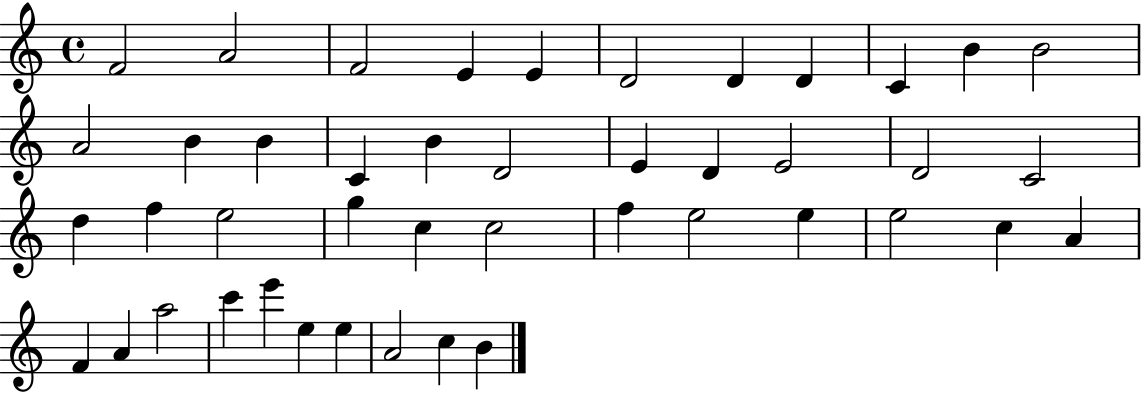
{
  \clef treble
  \time 4/4
  \defaultTimeSignature
  \key c \major
  f'2 a'2 | f'2 e'4 e'4 | d'2 d'4 d'4 | c'4 b'4 b'2 | \break a'2 b'4 b'4 | c'4 b'4 d'2 | e'4 d'4 e'2 | d'2 c'2 | \break d''4 f''4 e''2 | g''4 c''4 c''2 | f''4 e''2 e''4 | e''2 c''4 a'4 | \break f'4 a'4 a''2 | c'''4 e'''4 e''4 e''4 | a'2 c''4 b'4 | \bar "|."
}